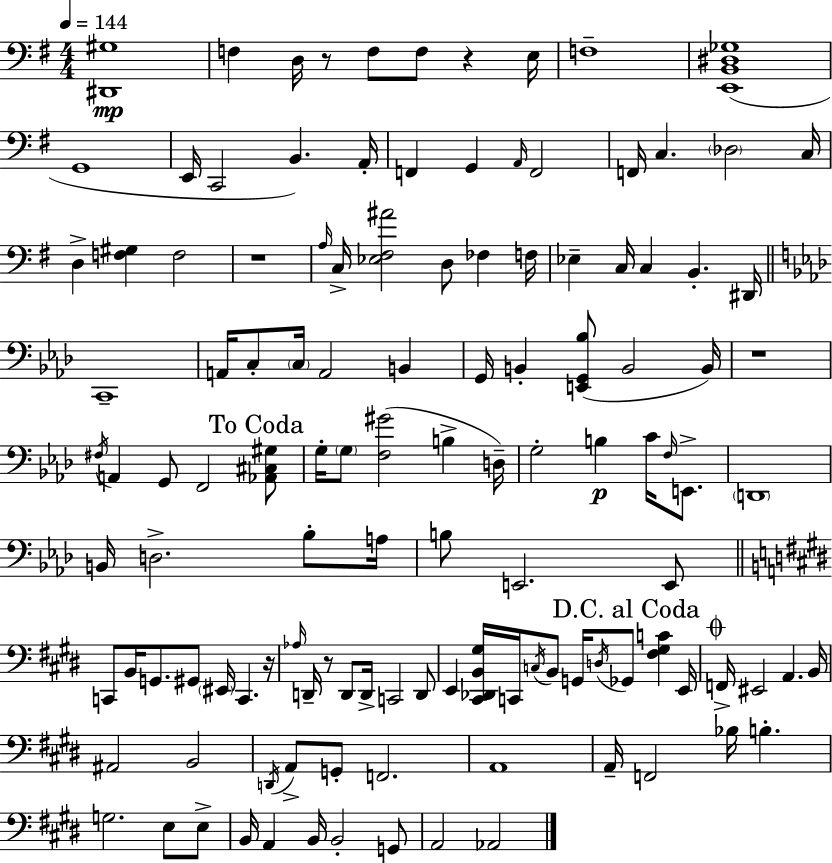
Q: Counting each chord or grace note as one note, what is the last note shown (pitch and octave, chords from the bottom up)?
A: Ab2